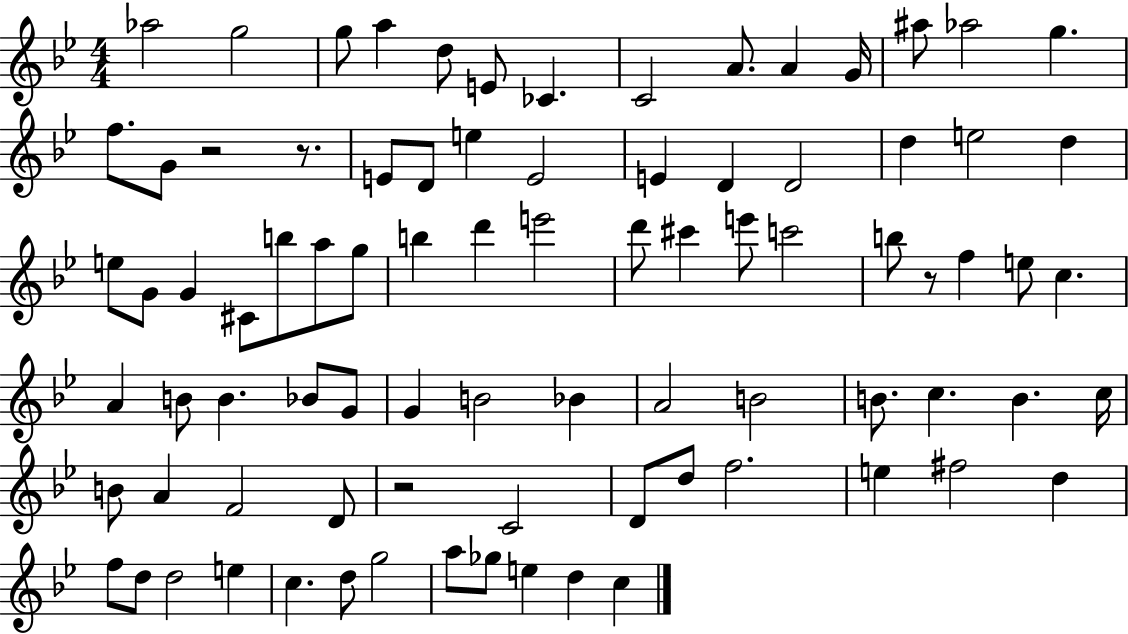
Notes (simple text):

Ab5/h G5/h G5/e A5/q D5/e E4/e Cb4/q. C4/h A4/e. A4/q G4/s A#5/e Ab5/h G5/q. F5/e. G4/e R/h R/e. E4/e D4/e E5/q E4/h E4/q D4/q D4/h D5/q E5/h D5/q E5/e G4/e G4/q C#4/e B5/e A5/e G5/e B5/q D6/q E6/h D6/e C#6/q E6/e C6/h B5/e R/e F5/q E5/e C5/q. A4/q B4/e B4/q. Bb4/e G4/e G4/q B4/h Bb4/q A4/h B4/h B4/e. C5/q. B4/q. C5/s B4/e A4/q F4/h D4/e R/h C4/h D4/e D5/e F5/h. E5/q F#5/h D5/q F5/e D5/e D5/h E5/q C5/q. D5/e G5/h A5/e Gb5/e E5/q D5/q C5/q